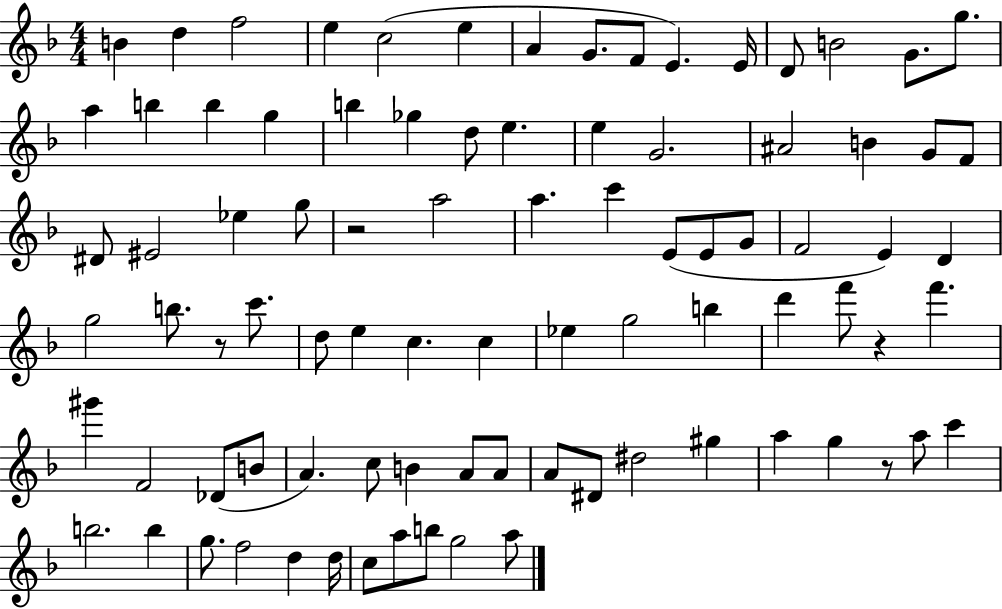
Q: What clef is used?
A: treble